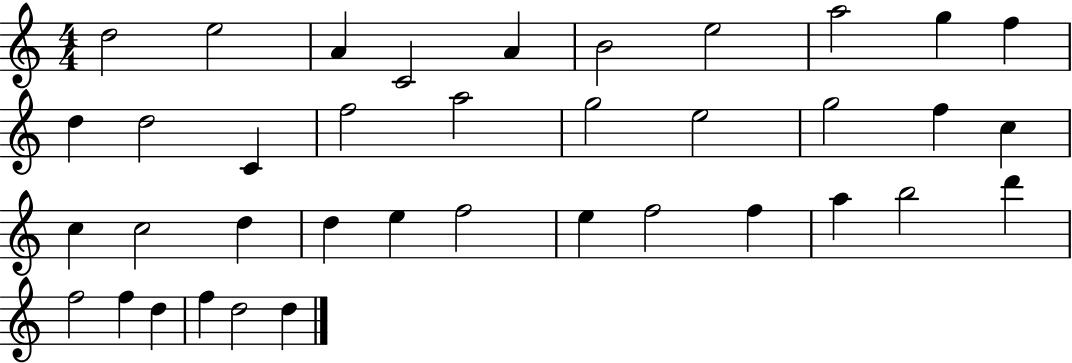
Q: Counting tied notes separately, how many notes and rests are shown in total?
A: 38